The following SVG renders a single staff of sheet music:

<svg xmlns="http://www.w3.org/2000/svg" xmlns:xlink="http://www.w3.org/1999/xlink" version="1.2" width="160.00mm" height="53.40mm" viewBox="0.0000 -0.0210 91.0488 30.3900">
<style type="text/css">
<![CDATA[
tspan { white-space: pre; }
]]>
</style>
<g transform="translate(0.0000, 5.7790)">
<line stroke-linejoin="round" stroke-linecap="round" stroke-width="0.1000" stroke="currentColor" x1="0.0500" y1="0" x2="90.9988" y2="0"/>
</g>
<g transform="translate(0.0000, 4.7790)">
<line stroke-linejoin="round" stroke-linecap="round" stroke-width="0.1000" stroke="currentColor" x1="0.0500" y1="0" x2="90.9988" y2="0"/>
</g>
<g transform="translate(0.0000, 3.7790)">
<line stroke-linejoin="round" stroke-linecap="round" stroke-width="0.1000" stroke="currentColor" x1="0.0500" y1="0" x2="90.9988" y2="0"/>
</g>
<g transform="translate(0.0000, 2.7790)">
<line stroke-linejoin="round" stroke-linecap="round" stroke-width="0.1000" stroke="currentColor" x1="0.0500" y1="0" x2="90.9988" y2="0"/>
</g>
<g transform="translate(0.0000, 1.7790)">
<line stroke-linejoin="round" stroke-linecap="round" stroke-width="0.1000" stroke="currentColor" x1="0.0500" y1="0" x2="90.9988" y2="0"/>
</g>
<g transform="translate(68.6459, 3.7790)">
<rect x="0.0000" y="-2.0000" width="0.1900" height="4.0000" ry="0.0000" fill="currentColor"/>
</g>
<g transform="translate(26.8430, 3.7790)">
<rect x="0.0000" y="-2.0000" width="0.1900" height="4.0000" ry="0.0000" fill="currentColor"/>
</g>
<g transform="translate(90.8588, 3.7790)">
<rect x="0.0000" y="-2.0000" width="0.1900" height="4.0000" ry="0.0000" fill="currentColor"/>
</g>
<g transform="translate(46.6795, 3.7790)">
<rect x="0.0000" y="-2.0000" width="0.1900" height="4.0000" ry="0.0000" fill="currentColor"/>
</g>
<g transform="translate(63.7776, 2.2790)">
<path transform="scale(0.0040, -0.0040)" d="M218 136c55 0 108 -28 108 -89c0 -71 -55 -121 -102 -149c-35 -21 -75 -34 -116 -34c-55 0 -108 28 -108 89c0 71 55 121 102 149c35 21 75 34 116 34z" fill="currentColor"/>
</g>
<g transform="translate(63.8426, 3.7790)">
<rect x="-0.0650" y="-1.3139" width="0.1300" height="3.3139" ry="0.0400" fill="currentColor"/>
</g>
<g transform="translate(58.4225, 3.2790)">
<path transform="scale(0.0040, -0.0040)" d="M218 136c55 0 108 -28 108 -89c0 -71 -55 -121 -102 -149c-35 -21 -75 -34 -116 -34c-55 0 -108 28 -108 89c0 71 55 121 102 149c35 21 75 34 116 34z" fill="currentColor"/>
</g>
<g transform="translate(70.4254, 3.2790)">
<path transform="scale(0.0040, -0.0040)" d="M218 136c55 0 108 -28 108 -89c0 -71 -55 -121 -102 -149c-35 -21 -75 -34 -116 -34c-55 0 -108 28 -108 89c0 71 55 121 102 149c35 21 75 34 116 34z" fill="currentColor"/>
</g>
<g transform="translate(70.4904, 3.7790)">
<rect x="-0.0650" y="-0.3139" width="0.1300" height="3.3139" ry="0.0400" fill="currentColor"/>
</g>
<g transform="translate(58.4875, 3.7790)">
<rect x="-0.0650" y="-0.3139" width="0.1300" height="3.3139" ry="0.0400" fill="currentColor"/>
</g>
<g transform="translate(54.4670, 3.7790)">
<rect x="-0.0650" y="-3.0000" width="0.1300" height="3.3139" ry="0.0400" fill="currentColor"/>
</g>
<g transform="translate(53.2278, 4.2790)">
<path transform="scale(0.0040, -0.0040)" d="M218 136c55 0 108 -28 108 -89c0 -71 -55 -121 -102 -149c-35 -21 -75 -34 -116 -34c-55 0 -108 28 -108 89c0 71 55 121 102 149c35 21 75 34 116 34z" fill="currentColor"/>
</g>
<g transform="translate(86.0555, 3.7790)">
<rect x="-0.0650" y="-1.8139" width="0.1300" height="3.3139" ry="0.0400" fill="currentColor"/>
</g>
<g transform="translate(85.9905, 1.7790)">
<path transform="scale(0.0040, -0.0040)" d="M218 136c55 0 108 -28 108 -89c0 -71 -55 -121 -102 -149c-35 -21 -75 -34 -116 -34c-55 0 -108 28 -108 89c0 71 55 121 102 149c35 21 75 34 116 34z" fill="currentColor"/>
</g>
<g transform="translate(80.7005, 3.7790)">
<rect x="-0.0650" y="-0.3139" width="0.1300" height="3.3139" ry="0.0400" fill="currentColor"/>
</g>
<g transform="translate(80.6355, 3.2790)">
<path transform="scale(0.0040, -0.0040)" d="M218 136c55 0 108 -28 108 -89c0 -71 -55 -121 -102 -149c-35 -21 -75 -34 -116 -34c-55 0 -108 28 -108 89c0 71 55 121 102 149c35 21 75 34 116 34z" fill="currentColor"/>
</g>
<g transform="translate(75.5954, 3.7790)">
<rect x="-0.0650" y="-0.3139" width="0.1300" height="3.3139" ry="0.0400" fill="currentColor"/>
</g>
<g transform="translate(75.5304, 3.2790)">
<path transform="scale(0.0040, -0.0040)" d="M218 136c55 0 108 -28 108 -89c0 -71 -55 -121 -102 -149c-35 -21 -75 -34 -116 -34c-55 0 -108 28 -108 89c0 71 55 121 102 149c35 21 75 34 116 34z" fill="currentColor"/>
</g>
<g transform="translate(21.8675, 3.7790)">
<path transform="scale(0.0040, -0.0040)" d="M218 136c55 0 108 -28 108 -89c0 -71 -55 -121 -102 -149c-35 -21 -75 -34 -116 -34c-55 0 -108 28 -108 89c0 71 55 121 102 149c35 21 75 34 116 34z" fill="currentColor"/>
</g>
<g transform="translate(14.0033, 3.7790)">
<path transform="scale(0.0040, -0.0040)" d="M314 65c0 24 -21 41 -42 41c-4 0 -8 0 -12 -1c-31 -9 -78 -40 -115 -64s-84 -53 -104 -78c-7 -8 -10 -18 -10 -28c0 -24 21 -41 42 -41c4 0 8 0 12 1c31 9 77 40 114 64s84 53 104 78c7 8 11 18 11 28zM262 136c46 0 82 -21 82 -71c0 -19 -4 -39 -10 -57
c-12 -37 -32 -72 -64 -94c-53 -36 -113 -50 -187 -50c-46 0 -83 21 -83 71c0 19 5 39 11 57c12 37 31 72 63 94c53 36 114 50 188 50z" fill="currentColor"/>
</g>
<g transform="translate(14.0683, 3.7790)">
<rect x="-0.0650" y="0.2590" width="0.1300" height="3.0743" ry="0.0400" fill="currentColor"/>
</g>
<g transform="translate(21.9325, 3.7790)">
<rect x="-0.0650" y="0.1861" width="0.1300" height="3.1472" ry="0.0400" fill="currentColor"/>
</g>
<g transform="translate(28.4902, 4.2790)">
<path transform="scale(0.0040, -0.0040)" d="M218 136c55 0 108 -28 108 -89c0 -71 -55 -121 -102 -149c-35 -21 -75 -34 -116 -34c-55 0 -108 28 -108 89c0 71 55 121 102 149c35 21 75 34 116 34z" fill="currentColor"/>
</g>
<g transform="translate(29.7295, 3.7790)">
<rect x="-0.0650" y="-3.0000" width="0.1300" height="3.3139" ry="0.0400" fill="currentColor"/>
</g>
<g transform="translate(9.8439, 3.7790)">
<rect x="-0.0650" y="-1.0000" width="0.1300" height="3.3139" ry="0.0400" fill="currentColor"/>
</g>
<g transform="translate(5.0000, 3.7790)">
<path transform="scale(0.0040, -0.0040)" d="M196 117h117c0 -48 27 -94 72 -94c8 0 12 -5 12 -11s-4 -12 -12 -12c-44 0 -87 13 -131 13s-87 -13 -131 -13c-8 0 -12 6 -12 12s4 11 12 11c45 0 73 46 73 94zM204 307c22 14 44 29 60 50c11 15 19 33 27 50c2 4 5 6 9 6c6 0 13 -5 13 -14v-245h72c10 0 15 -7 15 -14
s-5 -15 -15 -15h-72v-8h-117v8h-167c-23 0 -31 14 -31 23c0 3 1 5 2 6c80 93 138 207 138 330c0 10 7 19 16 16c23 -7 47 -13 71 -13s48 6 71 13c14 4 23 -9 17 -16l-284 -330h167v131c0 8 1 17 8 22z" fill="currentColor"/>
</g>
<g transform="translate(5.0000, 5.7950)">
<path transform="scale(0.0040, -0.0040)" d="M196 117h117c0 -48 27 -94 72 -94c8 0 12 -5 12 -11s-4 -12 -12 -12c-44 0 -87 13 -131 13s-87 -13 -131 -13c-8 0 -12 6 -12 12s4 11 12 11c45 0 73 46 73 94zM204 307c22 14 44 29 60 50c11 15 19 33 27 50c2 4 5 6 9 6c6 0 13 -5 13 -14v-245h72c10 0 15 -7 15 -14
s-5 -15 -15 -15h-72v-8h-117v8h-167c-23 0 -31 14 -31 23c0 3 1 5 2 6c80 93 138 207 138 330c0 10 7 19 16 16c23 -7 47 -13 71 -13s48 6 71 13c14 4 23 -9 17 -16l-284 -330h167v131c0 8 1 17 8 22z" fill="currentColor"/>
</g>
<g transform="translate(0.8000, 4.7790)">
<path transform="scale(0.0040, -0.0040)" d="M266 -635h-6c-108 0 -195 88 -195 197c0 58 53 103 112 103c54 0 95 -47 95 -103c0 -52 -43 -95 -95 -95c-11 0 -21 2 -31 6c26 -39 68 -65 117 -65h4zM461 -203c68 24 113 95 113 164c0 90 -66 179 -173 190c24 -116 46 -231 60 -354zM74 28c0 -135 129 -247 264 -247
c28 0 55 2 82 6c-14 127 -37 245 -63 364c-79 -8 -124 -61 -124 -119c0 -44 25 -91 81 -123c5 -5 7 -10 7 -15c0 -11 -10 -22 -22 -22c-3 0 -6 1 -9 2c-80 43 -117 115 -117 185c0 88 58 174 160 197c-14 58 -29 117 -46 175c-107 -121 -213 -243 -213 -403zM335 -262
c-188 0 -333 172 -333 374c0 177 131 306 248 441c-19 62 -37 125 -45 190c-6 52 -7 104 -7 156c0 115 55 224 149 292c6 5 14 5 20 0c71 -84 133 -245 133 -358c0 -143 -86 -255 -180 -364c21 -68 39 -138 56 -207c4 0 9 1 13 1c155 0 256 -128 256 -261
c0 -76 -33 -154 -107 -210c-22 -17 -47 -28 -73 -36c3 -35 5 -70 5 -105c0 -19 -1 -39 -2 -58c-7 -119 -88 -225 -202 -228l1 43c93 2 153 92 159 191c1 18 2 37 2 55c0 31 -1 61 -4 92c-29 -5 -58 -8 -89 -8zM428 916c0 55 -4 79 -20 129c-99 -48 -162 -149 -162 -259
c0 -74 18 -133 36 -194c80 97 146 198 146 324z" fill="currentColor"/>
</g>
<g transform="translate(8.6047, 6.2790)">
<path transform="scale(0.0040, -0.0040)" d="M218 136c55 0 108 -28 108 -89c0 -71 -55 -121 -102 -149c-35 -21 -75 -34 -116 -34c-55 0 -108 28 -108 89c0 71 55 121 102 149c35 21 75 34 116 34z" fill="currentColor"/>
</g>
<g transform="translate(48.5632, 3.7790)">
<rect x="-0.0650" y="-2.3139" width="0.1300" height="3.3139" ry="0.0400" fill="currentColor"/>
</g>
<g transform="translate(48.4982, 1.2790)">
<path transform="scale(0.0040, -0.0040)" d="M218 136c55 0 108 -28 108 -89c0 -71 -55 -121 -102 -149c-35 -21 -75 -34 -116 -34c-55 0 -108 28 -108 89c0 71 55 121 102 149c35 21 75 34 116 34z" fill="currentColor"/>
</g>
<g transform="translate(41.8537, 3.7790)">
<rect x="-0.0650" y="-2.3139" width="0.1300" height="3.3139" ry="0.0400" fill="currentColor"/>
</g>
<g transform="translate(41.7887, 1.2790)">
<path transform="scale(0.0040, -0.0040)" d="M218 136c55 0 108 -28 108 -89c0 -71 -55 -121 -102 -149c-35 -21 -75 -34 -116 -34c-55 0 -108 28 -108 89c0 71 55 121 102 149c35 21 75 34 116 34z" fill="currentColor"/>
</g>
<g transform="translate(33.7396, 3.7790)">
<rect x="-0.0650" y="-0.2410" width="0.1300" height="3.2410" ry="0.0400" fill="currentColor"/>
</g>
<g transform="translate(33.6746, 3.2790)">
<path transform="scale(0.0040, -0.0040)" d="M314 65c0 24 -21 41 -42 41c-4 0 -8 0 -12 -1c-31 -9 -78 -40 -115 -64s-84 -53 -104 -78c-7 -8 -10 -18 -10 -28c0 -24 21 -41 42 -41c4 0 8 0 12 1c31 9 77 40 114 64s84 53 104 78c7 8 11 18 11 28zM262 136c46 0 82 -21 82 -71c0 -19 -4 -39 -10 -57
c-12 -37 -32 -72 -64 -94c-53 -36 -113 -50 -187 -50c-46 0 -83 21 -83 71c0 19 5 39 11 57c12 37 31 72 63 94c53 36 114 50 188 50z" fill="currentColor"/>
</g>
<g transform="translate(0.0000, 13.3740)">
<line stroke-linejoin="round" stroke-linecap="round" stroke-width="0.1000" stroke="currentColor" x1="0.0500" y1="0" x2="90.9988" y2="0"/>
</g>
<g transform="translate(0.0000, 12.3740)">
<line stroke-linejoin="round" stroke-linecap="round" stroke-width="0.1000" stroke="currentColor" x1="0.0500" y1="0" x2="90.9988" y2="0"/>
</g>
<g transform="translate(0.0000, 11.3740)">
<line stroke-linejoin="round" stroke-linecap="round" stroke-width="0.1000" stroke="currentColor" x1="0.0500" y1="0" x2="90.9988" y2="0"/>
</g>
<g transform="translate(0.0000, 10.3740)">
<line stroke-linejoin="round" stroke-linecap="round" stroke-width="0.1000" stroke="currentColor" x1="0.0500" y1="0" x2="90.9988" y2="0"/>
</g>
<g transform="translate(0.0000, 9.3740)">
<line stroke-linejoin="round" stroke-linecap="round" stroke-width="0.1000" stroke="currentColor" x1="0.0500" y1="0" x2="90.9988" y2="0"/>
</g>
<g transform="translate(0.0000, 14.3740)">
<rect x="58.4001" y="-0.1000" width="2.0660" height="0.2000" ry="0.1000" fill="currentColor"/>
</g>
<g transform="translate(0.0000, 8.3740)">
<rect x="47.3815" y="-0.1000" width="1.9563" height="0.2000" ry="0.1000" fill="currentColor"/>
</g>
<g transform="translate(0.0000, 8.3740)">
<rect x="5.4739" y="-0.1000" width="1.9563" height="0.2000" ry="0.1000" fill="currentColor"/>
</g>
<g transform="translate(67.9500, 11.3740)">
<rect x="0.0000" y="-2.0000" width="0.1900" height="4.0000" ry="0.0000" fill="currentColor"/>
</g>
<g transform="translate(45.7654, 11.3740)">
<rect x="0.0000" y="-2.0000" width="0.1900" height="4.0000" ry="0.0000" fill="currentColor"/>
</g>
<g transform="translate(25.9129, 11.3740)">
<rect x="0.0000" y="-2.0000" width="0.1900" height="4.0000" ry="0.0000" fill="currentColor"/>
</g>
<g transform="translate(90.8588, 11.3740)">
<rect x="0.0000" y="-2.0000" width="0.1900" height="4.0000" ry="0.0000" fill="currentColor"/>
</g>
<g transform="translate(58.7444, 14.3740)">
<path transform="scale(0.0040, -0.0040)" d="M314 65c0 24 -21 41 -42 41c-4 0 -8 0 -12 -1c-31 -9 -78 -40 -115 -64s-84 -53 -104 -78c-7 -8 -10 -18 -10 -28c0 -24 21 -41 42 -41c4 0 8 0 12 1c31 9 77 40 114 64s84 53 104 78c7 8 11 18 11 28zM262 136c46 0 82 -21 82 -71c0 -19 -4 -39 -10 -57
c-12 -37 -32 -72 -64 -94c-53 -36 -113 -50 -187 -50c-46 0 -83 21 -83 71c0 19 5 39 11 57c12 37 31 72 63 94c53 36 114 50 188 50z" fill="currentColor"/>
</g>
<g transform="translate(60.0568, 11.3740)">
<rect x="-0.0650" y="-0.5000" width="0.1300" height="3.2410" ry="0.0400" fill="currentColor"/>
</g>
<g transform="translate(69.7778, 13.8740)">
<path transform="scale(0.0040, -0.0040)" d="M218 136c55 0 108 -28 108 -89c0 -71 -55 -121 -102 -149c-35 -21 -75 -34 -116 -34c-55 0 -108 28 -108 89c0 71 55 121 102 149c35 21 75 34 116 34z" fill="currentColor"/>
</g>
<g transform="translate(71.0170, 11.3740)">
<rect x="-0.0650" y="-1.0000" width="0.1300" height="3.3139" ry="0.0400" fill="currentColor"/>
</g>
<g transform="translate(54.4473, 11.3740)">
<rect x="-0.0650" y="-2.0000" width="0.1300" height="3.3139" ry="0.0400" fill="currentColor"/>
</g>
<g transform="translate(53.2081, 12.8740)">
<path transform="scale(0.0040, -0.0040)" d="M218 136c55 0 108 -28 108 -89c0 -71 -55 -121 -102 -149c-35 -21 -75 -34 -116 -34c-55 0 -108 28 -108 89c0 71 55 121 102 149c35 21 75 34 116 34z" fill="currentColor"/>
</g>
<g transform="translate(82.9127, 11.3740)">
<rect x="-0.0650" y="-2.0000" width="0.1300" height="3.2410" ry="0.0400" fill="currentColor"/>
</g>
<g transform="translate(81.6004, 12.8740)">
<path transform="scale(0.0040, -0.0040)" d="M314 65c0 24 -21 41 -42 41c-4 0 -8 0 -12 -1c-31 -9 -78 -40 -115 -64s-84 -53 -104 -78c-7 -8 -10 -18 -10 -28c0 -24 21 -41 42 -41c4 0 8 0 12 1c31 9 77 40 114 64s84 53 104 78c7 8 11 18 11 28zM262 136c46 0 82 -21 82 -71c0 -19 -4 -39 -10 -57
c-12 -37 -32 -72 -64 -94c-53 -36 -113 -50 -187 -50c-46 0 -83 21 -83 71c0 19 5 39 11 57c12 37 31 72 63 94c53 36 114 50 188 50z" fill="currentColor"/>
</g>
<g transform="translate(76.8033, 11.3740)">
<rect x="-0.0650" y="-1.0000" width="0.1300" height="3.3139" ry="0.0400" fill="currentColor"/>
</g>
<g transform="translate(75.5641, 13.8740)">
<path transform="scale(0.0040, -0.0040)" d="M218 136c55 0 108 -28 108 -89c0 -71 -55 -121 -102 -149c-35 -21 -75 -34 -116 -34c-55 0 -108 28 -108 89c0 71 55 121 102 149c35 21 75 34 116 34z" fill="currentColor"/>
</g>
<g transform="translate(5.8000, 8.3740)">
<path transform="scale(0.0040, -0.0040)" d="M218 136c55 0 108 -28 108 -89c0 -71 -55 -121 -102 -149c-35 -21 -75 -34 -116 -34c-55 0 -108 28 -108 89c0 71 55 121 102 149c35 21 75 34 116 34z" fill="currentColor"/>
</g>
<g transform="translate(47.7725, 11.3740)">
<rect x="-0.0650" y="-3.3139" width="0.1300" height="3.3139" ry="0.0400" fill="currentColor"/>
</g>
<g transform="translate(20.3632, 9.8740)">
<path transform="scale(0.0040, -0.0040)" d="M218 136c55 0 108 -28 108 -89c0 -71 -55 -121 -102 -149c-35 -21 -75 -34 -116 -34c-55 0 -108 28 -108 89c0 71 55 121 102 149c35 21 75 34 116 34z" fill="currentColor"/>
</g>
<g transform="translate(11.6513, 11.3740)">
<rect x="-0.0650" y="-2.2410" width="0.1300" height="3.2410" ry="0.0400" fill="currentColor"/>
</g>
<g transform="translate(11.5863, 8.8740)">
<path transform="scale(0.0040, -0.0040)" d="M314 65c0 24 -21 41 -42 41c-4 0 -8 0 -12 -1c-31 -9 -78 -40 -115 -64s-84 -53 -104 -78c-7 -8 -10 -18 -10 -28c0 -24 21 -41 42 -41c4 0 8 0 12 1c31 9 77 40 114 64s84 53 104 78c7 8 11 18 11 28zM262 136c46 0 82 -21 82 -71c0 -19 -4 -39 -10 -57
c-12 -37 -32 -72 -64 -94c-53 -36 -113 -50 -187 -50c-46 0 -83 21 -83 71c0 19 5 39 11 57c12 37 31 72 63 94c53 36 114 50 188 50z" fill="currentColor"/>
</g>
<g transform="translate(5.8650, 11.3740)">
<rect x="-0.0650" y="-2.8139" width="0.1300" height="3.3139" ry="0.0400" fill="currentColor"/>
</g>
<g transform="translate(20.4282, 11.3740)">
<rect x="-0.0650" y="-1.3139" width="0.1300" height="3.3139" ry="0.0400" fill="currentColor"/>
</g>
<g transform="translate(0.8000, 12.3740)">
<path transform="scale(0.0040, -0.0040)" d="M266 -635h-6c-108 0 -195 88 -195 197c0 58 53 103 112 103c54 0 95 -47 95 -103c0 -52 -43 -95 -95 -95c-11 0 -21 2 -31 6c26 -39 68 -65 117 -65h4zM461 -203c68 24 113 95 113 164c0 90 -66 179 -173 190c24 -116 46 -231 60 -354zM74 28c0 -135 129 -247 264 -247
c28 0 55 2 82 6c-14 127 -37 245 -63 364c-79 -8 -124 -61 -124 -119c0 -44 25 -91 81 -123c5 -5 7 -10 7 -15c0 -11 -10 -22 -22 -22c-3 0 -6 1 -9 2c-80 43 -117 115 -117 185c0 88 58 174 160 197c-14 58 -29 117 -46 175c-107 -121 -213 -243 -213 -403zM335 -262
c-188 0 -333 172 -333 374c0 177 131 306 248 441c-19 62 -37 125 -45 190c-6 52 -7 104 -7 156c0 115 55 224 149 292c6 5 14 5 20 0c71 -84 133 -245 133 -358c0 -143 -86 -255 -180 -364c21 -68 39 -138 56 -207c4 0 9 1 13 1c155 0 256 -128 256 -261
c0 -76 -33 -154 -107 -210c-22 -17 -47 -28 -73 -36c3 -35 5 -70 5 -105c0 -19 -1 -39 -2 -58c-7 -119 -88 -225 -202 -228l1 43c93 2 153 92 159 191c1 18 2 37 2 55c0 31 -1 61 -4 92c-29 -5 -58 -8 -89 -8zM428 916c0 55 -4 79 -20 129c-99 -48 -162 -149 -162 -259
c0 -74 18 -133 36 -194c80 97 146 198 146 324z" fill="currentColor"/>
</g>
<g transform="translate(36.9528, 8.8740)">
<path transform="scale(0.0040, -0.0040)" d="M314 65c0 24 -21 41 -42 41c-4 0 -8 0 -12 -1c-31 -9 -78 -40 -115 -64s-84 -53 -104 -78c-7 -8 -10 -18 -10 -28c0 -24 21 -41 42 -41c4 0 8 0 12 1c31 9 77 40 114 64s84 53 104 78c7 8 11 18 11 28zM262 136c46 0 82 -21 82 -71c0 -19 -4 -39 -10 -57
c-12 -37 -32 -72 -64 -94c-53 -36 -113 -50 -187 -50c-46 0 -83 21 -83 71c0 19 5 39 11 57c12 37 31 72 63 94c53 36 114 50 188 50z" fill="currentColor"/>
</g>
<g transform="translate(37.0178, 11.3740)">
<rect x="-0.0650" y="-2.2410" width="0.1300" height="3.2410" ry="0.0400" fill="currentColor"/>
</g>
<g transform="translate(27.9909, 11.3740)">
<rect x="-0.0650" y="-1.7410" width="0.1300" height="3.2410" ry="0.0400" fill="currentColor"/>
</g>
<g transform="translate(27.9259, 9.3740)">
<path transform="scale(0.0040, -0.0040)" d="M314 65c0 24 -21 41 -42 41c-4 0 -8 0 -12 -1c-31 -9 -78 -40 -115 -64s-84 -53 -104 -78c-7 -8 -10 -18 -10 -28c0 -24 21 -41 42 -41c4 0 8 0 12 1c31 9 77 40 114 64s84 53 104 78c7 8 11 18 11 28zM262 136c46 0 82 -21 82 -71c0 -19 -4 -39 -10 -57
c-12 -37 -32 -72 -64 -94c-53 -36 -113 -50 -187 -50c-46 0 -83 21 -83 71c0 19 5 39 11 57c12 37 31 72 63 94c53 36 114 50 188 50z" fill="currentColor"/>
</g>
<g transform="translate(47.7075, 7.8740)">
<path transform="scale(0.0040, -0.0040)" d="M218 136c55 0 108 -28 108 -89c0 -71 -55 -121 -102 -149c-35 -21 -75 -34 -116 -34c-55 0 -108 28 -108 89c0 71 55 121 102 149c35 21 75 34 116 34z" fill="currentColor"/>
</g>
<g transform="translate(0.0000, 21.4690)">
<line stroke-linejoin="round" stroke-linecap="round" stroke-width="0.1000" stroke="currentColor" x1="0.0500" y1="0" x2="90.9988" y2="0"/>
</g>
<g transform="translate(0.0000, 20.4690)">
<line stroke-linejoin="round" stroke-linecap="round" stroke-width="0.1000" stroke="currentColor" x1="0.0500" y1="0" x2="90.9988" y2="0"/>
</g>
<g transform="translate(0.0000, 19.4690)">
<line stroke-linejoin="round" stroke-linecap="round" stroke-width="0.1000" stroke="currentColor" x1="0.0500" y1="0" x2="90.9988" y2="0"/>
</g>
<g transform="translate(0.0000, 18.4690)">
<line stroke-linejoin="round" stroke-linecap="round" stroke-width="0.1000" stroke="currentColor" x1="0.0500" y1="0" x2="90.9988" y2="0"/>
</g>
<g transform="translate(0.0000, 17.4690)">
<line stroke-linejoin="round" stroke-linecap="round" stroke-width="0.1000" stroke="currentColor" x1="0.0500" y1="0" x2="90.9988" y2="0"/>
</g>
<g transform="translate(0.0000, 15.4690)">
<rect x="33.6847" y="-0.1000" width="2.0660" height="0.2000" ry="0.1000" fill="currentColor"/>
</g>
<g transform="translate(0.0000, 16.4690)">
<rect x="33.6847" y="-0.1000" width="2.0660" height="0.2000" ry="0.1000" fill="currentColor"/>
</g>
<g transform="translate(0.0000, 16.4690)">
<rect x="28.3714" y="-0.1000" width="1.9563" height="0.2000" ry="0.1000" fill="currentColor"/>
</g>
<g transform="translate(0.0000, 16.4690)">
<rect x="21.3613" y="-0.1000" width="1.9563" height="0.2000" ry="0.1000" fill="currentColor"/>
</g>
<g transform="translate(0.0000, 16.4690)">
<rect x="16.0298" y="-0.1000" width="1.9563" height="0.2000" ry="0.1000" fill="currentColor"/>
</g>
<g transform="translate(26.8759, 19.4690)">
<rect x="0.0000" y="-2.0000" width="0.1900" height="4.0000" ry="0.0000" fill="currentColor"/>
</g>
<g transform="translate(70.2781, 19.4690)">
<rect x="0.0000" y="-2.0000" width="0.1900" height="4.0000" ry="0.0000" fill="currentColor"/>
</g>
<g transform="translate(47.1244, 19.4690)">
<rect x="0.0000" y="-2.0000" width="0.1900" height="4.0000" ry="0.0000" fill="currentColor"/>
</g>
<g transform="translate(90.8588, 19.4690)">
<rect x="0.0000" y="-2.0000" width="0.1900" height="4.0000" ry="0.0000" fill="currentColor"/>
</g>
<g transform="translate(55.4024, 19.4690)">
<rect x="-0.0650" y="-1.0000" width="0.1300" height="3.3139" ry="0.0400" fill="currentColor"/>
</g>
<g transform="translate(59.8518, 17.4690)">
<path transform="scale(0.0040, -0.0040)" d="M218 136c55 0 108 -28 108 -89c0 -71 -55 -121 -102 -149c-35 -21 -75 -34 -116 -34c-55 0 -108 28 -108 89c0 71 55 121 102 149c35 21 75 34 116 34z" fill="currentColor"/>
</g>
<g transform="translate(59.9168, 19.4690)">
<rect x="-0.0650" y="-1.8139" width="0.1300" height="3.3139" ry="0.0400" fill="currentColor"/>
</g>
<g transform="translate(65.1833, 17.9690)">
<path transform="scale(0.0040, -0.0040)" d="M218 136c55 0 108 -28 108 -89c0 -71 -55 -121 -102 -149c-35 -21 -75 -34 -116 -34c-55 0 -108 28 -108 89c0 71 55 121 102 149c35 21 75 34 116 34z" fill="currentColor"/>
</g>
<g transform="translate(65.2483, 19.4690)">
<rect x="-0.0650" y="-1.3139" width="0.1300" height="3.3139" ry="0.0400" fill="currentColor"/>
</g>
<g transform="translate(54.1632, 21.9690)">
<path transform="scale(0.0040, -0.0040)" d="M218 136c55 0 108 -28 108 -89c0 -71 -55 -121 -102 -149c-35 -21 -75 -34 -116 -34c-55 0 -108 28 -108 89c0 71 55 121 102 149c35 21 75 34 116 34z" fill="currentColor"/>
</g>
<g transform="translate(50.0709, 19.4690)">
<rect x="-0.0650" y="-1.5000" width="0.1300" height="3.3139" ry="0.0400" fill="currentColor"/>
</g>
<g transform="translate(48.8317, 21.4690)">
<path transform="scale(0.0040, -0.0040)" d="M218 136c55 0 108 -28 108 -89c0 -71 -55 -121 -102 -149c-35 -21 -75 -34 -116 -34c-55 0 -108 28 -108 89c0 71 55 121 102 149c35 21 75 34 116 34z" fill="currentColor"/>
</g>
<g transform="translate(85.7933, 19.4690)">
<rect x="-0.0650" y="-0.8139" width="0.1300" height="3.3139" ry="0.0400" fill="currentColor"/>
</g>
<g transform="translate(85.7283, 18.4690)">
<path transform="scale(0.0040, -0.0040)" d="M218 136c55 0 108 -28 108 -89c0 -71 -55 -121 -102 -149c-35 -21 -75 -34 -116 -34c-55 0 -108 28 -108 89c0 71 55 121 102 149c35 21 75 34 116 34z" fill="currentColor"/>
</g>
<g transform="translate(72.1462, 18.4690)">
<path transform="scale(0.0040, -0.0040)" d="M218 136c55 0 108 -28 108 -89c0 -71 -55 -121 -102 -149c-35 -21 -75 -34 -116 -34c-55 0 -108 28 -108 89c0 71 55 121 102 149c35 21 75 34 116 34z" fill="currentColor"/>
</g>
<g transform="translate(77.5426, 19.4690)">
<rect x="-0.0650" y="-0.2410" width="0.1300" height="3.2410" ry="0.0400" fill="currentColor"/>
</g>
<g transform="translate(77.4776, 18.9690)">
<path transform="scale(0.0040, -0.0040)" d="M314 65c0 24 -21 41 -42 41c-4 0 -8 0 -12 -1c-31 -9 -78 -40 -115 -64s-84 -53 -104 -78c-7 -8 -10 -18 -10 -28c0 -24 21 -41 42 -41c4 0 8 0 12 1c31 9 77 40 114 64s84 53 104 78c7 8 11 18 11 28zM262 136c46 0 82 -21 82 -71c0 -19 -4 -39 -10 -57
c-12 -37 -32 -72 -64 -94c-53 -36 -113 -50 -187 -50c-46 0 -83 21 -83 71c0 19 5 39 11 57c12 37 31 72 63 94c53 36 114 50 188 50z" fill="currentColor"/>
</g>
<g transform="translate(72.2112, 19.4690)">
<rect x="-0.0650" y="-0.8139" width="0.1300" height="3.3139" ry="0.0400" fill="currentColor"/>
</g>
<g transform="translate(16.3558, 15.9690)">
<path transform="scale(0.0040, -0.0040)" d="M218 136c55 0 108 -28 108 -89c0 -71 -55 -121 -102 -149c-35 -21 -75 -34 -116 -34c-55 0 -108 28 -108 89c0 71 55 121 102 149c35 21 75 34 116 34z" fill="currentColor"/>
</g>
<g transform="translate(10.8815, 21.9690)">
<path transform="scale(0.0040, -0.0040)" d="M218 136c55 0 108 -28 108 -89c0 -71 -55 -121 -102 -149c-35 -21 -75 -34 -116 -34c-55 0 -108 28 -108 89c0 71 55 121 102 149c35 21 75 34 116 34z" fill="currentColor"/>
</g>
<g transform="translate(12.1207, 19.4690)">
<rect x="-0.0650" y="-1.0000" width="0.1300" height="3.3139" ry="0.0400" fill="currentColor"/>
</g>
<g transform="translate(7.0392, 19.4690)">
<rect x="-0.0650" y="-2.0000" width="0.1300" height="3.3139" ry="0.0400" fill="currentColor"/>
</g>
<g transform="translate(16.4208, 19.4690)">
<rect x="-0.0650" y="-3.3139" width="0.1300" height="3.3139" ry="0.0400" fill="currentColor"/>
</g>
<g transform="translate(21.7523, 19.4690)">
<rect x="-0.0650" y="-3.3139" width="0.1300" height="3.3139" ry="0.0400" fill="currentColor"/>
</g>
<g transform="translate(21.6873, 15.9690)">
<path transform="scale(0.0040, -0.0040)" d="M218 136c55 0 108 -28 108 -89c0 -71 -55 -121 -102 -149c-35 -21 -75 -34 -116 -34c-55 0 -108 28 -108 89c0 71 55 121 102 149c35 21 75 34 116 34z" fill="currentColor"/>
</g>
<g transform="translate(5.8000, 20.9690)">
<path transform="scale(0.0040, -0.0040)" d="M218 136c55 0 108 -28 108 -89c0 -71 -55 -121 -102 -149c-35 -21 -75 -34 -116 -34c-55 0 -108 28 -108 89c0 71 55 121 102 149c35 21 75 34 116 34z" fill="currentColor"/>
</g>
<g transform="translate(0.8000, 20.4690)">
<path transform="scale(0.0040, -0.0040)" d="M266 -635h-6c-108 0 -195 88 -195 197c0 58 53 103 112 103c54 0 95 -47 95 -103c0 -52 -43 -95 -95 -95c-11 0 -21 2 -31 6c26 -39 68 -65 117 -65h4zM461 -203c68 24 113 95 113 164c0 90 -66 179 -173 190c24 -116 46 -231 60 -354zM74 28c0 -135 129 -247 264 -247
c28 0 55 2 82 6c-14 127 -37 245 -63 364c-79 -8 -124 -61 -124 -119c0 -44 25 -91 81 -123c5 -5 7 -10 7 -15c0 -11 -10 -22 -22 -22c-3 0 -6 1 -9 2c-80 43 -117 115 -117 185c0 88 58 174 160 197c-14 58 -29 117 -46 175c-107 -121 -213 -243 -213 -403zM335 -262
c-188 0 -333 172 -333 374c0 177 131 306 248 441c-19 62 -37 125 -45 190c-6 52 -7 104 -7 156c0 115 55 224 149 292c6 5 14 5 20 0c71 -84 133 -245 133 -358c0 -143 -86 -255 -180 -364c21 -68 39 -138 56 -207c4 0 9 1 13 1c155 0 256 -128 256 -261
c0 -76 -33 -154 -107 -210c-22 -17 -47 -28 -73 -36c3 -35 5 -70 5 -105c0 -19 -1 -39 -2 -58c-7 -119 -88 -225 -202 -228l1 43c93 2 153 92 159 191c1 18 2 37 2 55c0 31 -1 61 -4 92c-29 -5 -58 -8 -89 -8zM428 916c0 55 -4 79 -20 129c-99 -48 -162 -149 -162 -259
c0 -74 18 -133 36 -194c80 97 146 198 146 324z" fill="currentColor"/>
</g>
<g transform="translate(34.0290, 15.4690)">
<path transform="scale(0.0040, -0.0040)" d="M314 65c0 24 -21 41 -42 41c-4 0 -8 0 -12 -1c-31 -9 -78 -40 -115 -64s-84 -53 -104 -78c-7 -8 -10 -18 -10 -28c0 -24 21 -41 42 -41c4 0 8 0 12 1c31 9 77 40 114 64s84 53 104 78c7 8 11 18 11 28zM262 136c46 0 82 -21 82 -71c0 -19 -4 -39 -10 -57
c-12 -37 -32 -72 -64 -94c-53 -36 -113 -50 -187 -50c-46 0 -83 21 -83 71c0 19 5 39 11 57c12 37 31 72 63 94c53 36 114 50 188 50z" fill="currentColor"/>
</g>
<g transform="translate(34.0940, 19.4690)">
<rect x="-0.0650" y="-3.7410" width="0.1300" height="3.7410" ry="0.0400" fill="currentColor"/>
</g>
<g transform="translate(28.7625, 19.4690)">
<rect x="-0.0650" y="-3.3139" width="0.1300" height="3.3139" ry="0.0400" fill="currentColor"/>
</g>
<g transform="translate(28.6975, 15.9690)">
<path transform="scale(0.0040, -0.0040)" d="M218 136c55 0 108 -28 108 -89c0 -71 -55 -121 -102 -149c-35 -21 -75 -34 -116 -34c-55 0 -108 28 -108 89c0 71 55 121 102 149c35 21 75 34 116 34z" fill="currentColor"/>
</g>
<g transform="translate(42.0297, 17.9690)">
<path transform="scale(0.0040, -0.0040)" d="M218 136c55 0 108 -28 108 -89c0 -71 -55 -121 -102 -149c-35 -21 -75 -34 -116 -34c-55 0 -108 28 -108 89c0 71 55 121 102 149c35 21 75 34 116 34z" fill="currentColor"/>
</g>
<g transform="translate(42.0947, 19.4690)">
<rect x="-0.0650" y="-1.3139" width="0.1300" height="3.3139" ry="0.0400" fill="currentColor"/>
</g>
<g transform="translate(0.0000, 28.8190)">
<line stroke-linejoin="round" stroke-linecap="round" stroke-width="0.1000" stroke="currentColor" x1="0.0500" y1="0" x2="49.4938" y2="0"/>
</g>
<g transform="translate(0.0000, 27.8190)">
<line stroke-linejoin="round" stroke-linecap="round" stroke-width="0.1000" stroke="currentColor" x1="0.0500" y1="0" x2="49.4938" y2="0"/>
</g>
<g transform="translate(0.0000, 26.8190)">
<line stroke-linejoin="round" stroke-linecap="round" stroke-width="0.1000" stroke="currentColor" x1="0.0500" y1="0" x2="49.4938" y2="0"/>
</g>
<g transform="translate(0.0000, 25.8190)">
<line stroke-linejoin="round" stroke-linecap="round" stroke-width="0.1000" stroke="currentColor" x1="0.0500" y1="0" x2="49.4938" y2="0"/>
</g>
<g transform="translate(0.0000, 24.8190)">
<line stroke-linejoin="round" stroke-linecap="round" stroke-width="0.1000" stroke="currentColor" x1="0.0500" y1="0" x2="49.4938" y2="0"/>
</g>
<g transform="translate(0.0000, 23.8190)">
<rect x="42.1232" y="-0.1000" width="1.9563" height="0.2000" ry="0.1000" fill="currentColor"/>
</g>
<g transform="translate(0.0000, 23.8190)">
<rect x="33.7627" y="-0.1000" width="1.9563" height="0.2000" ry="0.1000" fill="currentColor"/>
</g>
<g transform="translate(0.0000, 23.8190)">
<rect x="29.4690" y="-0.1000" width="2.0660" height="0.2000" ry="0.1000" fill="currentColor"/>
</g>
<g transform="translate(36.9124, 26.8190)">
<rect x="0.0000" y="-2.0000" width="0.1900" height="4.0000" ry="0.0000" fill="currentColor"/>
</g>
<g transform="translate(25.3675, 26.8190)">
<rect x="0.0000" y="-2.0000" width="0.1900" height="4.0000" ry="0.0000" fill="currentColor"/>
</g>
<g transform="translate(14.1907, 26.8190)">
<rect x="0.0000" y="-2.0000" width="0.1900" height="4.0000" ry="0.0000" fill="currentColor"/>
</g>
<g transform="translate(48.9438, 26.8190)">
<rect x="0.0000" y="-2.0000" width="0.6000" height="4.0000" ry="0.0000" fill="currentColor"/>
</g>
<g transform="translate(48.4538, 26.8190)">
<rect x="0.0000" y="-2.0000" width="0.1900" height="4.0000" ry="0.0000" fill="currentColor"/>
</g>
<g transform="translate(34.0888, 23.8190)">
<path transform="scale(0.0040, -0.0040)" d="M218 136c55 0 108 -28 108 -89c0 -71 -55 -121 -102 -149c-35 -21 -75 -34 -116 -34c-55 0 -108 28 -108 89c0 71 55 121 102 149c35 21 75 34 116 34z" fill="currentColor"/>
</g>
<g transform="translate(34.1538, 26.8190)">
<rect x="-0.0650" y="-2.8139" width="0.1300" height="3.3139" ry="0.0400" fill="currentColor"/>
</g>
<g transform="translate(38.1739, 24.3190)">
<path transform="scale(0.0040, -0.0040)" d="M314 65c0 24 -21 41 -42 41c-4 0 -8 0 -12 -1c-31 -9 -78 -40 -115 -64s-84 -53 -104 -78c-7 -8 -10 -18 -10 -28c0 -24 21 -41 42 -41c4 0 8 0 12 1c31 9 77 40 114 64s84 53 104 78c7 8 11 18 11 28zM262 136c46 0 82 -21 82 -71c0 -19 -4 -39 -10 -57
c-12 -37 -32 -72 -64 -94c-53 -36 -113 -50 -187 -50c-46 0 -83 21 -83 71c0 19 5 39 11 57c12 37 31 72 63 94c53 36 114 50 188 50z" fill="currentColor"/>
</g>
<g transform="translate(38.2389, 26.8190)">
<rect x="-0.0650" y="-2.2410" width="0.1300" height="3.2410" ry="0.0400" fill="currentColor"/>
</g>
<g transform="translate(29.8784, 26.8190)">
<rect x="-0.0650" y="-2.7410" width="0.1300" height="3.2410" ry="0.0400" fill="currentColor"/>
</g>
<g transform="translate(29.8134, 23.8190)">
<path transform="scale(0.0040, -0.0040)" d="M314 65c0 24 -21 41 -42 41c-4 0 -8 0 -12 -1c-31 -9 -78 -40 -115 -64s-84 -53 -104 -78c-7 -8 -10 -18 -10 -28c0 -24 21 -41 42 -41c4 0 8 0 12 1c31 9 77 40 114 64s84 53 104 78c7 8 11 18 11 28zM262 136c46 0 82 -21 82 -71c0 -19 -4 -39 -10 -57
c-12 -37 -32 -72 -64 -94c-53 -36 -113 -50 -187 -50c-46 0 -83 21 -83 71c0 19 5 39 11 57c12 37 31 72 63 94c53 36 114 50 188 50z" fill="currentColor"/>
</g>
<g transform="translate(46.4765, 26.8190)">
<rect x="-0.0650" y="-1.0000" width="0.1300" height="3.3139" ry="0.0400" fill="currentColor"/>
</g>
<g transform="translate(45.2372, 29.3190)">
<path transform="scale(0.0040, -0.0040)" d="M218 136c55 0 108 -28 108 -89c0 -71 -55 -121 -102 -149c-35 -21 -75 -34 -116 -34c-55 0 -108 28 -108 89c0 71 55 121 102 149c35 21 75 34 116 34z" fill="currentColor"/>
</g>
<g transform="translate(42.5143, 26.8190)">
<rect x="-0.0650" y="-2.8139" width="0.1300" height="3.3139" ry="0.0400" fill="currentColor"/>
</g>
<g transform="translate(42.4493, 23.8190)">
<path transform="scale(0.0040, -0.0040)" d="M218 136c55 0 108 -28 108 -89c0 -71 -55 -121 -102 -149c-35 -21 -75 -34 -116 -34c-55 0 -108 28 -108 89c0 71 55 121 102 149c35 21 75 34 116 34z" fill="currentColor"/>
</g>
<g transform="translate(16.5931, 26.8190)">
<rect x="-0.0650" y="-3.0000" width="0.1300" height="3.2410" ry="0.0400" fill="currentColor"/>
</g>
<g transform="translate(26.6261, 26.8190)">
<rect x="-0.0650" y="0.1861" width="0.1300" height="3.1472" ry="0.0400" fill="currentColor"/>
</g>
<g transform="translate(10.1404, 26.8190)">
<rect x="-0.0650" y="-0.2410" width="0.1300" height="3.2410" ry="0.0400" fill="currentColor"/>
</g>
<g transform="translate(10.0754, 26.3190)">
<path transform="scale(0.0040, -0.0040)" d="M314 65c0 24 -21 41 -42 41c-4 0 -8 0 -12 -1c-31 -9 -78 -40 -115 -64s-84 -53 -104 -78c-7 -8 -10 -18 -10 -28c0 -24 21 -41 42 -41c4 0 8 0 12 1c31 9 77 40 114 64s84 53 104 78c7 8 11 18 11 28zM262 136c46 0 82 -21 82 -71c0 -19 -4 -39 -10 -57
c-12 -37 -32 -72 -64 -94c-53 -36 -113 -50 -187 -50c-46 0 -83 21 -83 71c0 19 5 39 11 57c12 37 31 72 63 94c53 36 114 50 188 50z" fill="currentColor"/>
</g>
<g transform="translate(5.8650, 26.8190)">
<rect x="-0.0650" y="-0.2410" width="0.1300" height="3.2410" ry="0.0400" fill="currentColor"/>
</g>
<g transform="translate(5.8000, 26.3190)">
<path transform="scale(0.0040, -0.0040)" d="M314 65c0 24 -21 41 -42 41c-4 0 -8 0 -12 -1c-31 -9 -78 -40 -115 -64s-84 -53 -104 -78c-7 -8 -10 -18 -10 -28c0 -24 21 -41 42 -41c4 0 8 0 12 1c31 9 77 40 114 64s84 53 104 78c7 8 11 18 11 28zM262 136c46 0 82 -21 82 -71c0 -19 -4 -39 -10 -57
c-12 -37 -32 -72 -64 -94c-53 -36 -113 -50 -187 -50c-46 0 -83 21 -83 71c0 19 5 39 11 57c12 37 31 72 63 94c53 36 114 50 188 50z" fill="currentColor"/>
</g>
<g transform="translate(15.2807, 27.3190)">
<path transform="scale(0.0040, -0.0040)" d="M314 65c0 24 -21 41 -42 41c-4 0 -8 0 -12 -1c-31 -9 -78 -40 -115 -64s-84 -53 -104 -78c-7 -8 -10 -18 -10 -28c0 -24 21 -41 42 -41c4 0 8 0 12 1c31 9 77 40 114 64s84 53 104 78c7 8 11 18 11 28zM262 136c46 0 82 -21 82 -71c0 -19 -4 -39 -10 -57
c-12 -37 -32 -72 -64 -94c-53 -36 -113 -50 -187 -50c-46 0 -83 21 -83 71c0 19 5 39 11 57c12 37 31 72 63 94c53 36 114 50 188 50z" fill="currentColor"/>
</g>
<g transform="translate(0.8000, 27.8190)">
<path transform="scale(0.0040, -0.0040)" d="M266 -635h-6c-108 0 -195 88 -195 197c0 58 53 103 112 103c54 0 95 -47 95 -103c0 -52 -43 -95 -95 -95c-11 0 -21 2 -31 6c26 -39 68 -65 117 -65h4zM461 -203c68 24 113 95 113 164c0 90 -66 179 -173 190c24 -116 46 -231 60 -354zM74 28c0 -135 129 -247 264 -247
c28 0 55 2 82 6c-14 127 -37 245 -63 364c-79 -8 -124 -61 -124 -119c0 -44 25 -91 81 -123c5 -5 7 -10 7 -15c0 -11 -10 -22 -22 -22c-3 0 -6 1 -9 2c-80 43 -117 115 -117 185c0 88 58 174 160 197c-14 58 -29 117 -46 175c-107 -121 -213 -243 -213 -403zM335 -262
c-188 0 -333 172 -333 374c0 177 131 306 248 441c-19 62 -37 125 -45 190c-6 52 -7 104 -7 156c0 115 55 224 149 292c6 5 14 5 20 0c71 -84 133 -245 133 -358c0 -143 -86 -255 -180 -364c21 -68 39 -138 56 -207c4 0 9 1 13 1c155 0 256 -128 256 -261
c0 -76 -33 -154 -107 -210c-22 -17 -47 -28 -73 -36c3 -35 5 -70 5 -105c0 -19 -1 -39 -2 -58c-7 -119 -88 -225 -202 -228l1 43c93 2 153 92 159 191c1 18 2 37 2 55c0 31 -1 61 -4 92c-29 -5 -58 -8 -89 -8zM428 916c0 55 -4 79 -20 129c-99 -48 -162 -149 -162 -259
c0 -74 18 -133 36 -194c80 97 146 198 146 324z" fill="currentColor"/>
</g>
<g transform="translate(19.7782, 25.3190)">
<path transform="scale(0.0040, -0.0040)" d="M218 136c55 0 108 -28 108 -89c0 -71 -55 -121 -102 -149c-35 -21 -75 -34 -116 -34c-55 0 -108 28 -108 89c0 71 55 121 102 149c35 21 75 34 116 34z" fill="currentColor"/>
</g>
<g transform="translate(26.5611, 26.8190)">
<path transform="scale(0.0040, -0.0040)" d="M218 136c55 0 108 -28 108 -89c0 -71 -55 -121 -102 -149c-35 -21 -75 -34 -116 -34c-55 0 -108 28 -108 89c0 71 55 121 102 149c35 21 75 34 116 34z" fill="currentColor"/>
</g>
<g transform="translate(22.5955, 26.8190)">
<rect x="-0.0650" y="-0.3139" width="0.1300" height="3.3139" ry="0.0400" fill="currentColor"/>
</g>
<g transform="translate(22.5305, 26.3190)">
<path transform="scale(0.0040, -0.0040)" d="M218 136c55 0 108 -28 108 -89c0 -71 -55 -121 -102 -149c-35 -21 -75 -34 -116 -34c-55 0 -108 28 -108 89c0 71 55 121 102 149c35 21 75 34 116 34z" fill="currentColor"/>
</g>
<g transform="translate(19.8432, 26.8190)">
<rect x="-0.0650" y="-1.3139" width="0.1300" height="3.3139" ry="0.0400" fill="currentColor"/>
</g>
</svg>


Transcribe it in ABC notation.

X:1
T:
M:4/4
L:1/8
K:C
D2 B4 B2 | A2 c4 g2 | g2 A2 c2 e2 | c2 c2 c2 f2 |
a2 g4 e2 | f4 g4 | b2 F2 C4 | D2 D2 F4 |
F2 D2 b2 b2 | b2 c'4 e2 | E2 D2 f2 e2 | d2 c4 d2 |
c4 c4 | A4 e2 c2 | B2 a4 a2 | g4 a2 D2 |]